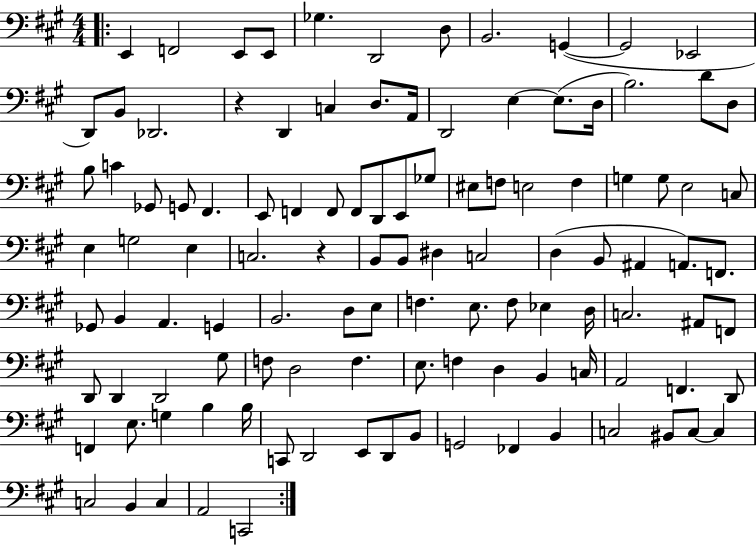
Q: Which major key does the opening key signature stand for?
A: A major